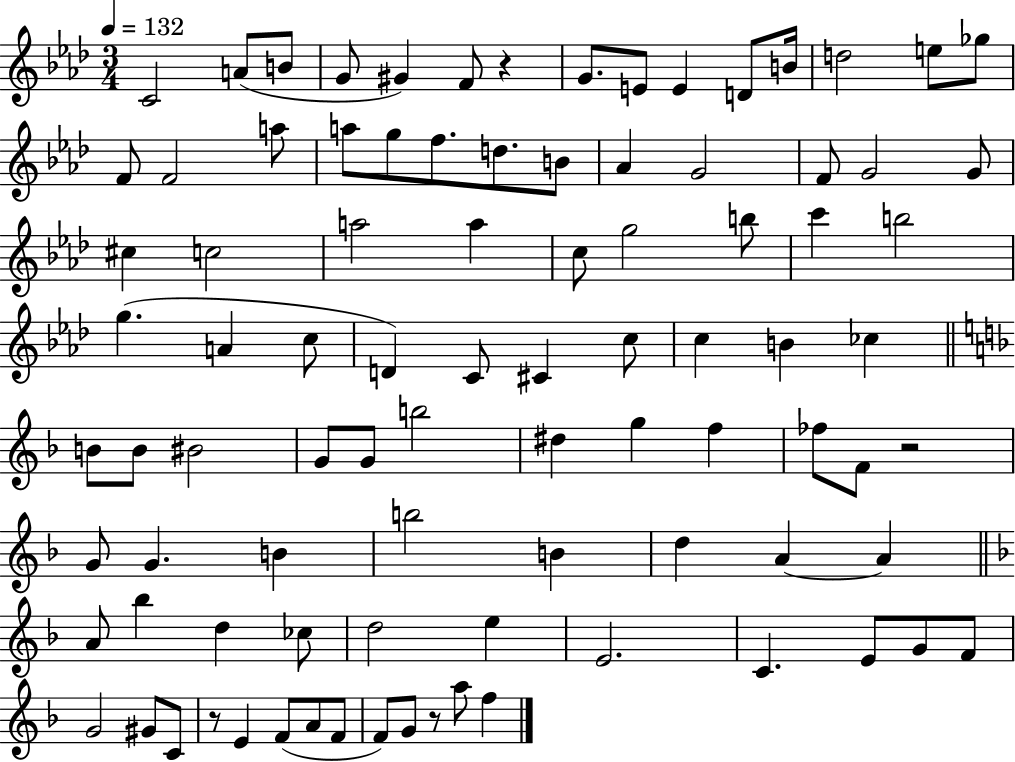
X:1
T:
M:3/4
L:1/8
Q:1/4=132
K:Ab
C4 (=A =B | G ^G2) F z2 | G3/2 =E =E2 =D =B/2 | =d4 =e _g |
F F4 =a | =a g f3/2 =d3/2 =B | A2 G4 | F G4 G |
^c2 =c4 | =a4 =a2 | c g4 =b | c'2 =b4 |
(g3 =A2 c | =D2) C ^C2 =c | c2 =B2 _c2 ||
K:Dm
=B =B ^B4 | G G =b4 | ^d2 g2 f2 | _f =F z4 |
G G3 =B2 | =b4 =B2 | d2 A2- A2 ||
K:Dm
A b2 d2 _c | d4 e2 | E6 | C3 E G F |
G4 ^G C | z E2 (F A F | F) G z a f2 |]